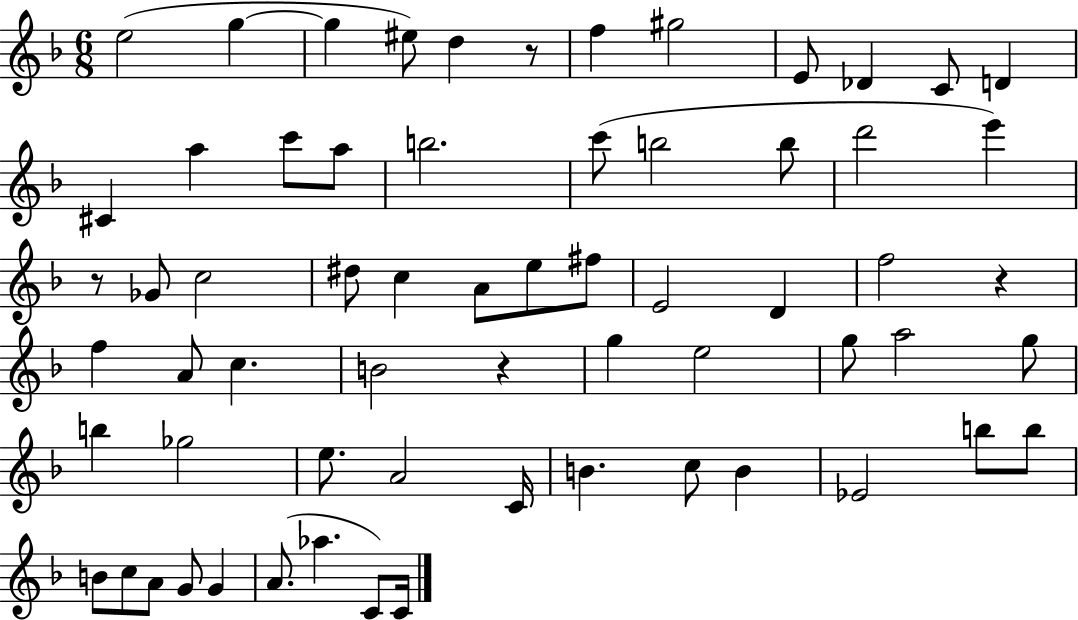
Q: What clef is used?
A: treble